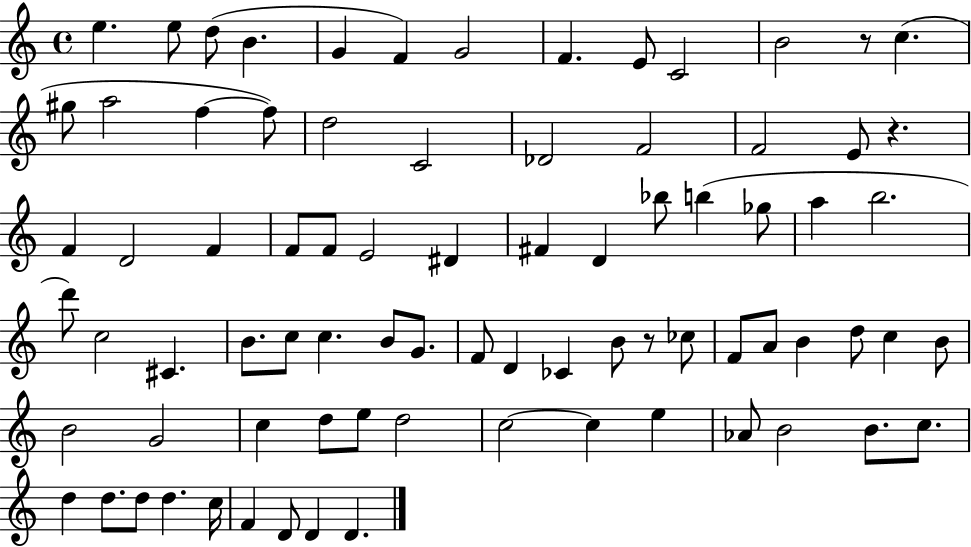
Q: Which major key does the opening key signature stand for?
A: C major